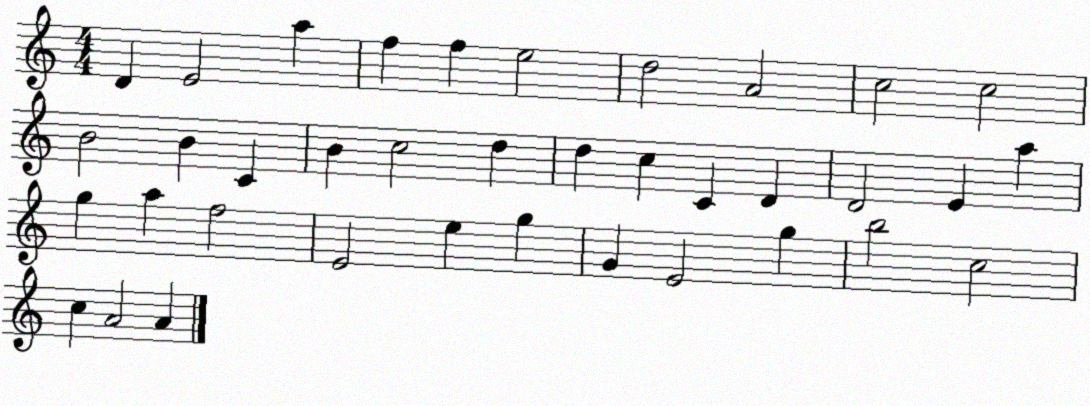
X:1
T:
M:4/4
L:1/8
K:C
D2 E4 a2 | f2 f2 e4 | d4 A4 | c4 c4 |
B4 B2 C2 | B2 c4 d2 | d2 c2 C2 D2 | D4 E2 a2 |
g2 a2 f4 | E4 e2 g2 | G2 E4 g2 | b4 c4 |
c2 A4 A2 |]